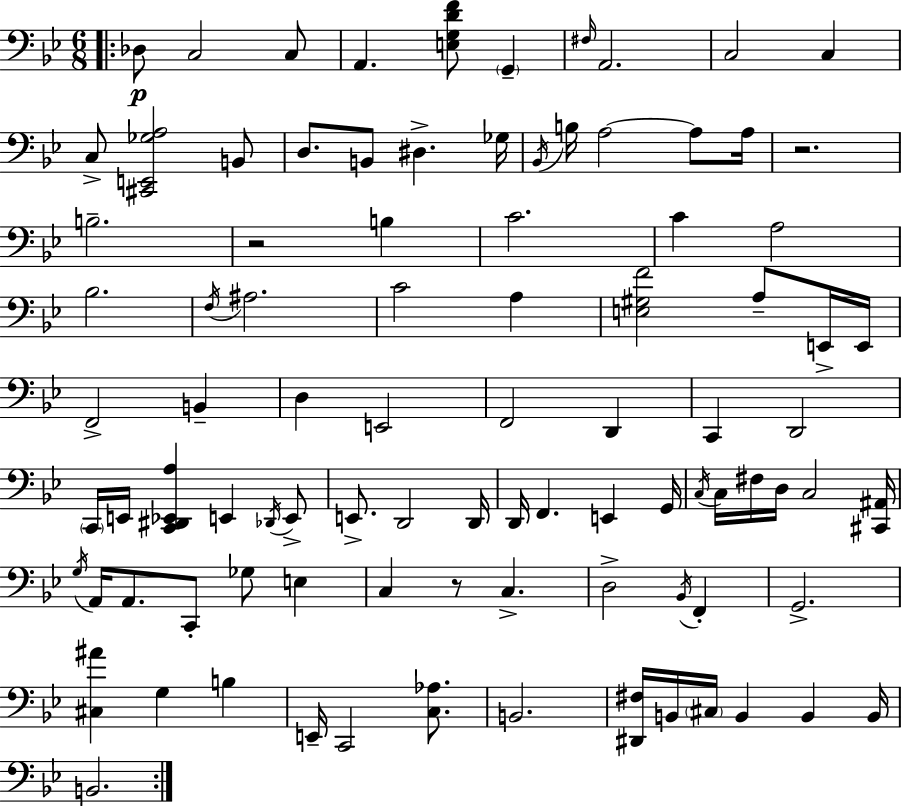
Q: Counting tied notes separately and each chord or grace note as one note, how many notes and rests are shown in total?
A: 92